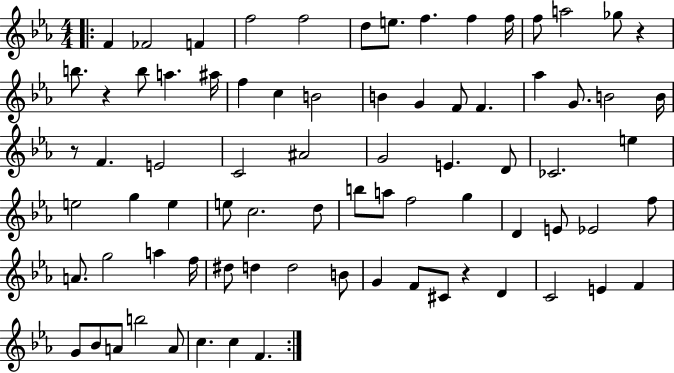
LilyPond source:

{
  \clef treble
  \numericTimeSignature
  \time 4/4
  \key ees \major
  \repeat volta 2 { \bar ".|:" f'4 fes'2 f'4 | f''2 f''2 | d''8 e''8. f''4. f''4 f''16 | f''8 a''2 ges''8 r4 | \break b''8. r4 b''8 a''4. ais''16 | f''4 c''4 b'2 | b'4 g'4 f'8 f'4. | aes''4 g'8. b'2 b'16 | \break r8 f'4. e'2 | c'2 ais'2 | g'2 e'4. d'8 | ces'2. e''4 | \break e''2 g''4 e''4 | e''8 c''2. d''8 | b''8 a''8 f''2 g''4 | d'4 e'8 ees'2 f''8 | \break a'8. g''2 a''4 f''16 | dis''8 d''4 d''2 b'8 | g'4 f'8 cis'8 r4 d'4 | c'2 e'4 f'4 | \break g'8 bes'8 a'8 b''2 a'8 | c''4. c''4 f'4. | }
}